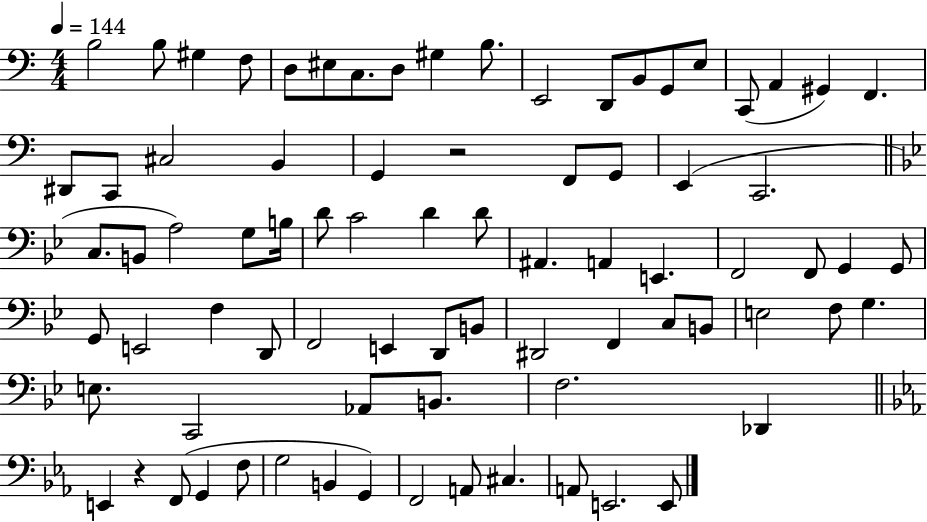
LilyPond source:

{
  \clef bass
  \numericTimeSignature
  \time 4/4
  \key c \major
  \tempo 4 = 144
  b2 b8 gis4 f8 | d8 eis8 c8. d8 gis4 b8. | e,2 d,8 b,8 g,8 e8 | c,8( a,4 gis,4) f,4. | \break dis,8 c,8 cis2 b,4 | g,4 r2 f,8 g,8 | e,4( c,2. | \bar "||" \break \key bes \major c8. b,8 a2) g8 b16 | d'8 c'2 d'4 d'8 | ais,4. a,4 e,4. | f,2 f,8 g,4 g,8 | \break g,8 e,2 f4 d,8 | f,2 e,4 d,8 b,8 | dis,2 f,4 c8 b,8 | e2 f8 g4. | \break e8. c,2 aes,8 b,8. | f2. des,4 | \bar "||" \break \key ees \major e,4 r4 f,8( g,4 f8 | g2 b,4 g,4) | f,2 a,8 cis4. | a,8 e,2. e,8 | \break \bar "|."
}